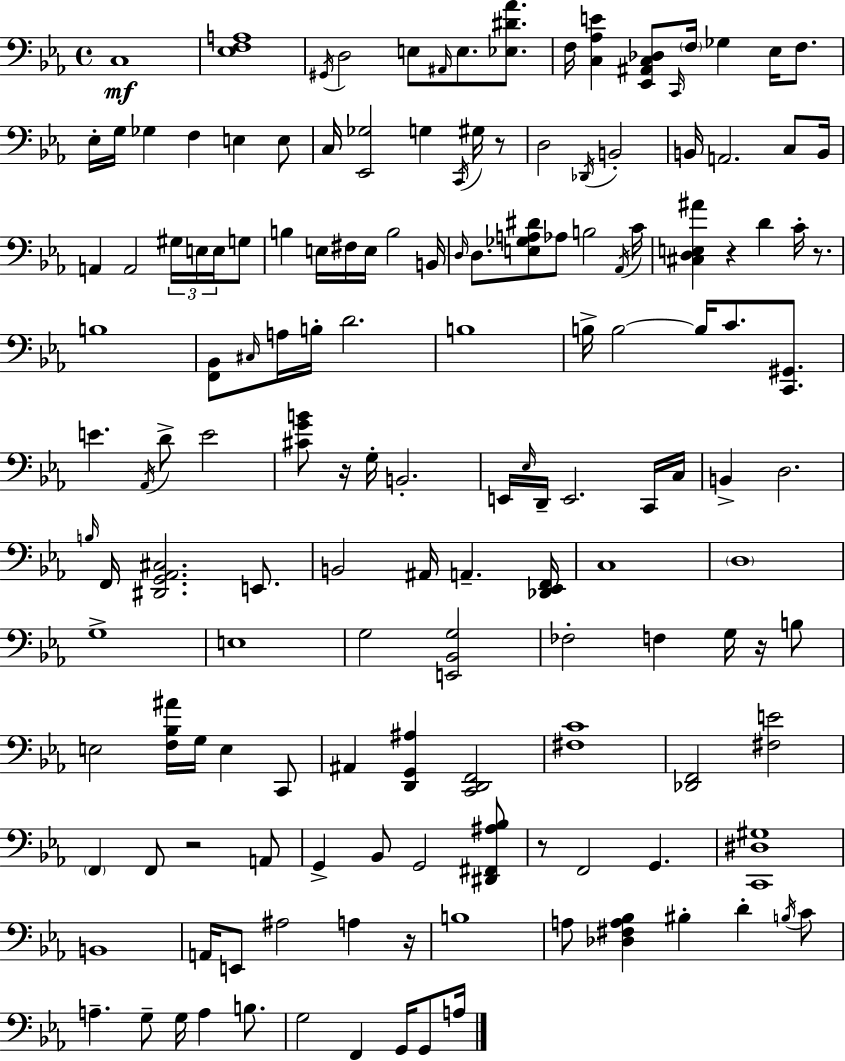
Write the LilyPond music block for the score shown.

{
  \clef bass
  \time 4/4
  \defaultTimeSignature
  \key ees \major
  c1\mf | <ees f a>1 | \acciaccatura { gis,16 } d2 e8 \grace { ais,16 } e8. <ees dis' aes'>8. | f16 <c aes e'>4 <ees, ais, c des>8 \grace { c,16 } \parenthesize f16 ges4 ees16 f8. | \break ees16-. g16 ges4 f4 e4 e8 | c16 <ees, ges>2 g4 \acciaccatura { c,16 } gis16 r8 | d2 \acciaccatura { des,16 } b,2-. | b,16 a,2. c8 b,16 | \break a,4 a,2 \tuplet 3/2 { gis16 e16 e16 } g8 | b4 e16 fis16 e16 b2 b,16 | \grace { d16 } d8. <e ges a dis'>8 aes8 b2 \acciaccatura { aes,16 } c'16 | <cis d e ais'>4 r4 d'4 c'16-. r8. | \break b1 | <f, bes,>8 \grace { cis16 } a16 b16-. d'2. | b1 | b16-> b2~ b16 c'8. <c, gis,>8. | \break e'4. \acciaccatura { aes,16 } d'8-> e'2 | <cis' g' b'>8 r16 g16-. b,2.-. | e,16 \grace { ees16 } d,16-- e,2. c,16 c16 | b,4-> d2. | \break \grace { b16 } f,16 <dis, g, aes, cis>2. e,8. | b,2 ais,16 a,4.-- <des, ees, f,>16 | c1 | \parenthesize d1 | \break g1-> | e1 | g2 <e, bes, g>2 | fes2-. f4 g16 r16 b8 | \break e2 <f bes ais'>16 g16 e4 c,8 | ais,4 <d, g, ais>4 <c, d, f,>2 | <fis c'>1 | <des, f,>2 <fis e'>2 | \break \parenthesize f,4 f,8 r2 a,8 | g,4-> bes,8 g,2 <dis, fis, ais bes>8 | r8 f,2 g,4. | <c, dis gis>1 | \break b,1 | a,16 e,8 ais2 a4 r16 | b1 | a8 <des fis a bes>4 bis4-. d'4-. \acciaccatura { b16 } c'8 | \break a4.-- g8-- g16 a4 b8. | g2 f,4 g,16 g,8 a16 | \bar "|."
}